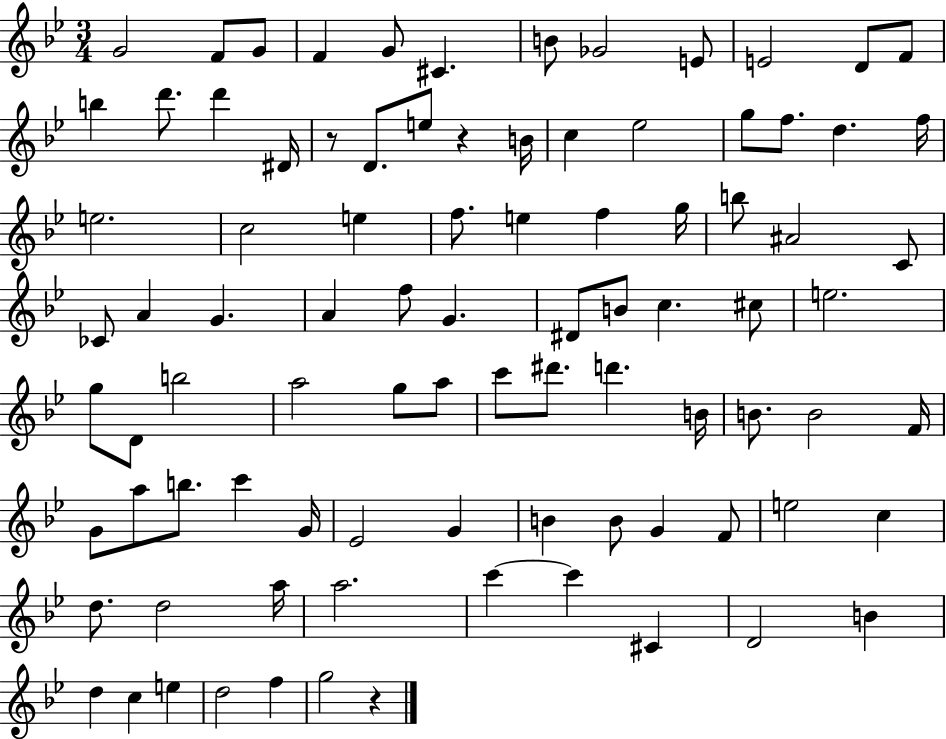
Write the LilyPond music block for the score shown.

{
  \clef treble
  \numericTimeSignature
  \time 3/4
  \key bes \major
  g'2 f'8 g'8 | f'4 g'8 cis'4. | b'8 ges'2 e'8 | e'2 d'8 f'8 | \break b''4 d'''8. d'''4 dis'16 | r8 d'8. e''8 r4 b'16 | c''4 ees''2 | g''8 f''8. d''4. f''16 | \break e''2. | c''2 e''4 | f''8. e''4 f''4 g''16 | b''8 ais'2 c'8 | \break ces'8 a'4 g'4. | a'4 f''8 g'4. | dis'8 b'8 c''4. cis''8 | e''2. | \break g''8 d'8 b''2 | a''2 g''8 a''8 | c'''8 dis'''8. d'''4. b'16 | b'8. b'2 f'16 | \break g'8 a''8 b''8. c'''4 g'16 | ees'2 g'4 | b'4 b'8 g'4 f'8 | e''2 c''4 | \break d''8. d''2 a''16 | a''2. | c'''4~ c'''4 cis'4 | d'2 b'4 | \break d''4 c''4 e''4 | d''2 f''4 | g''2 r4 | \bar "|."
}